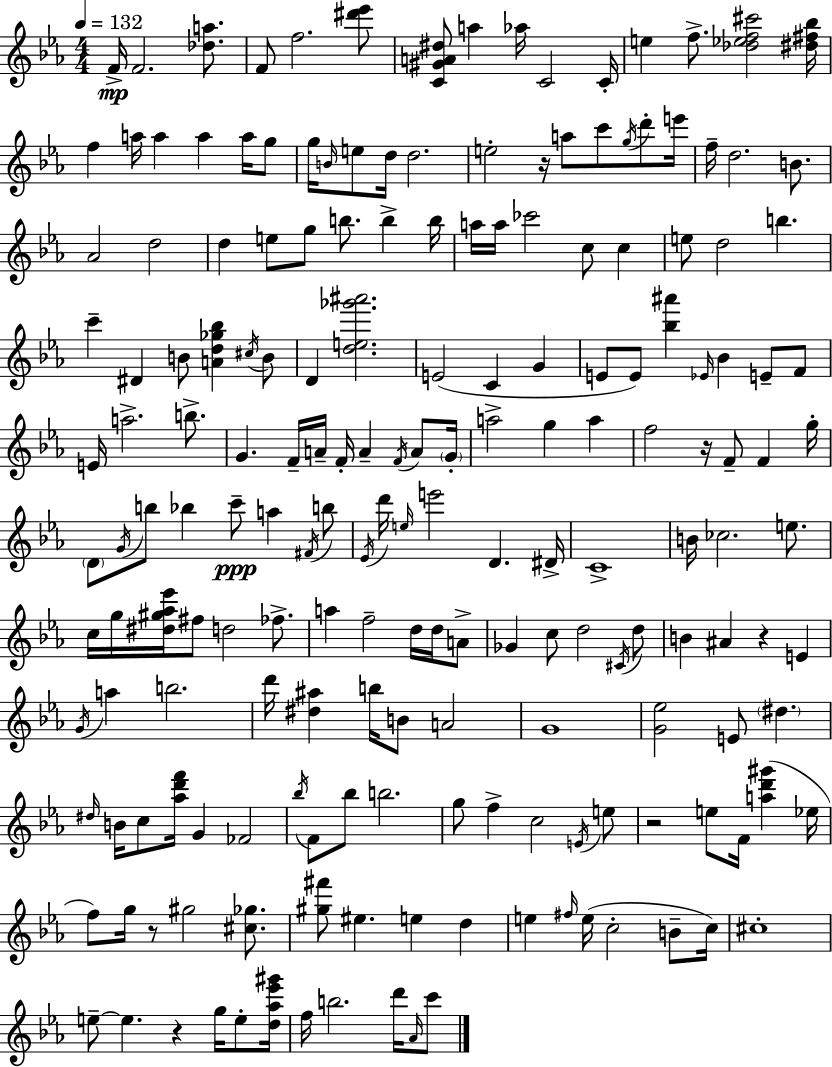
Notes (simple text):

F4/s F4/h. [Db5,A5]/e. F4/e F5/h. [D#6,Eb6]/e [C4,G#4,A4,D#5]/e A5/q Ab5/s C4/h C4/s E5/q F5/e. [Db5,Eb5,F5,C#6]/h [D#5,F#5,Bb5]/s F5/q A5/s A5/q A5/q A5/s G5/e G5/s {B4/s} E5/e D5/s D5/h. E5/h R/s A5/e C6/e {G5/s} D6/e E6/s F5/s D5/h. B4/e. Ab4/h D5/h D5/q E5/e G5/e B5/e. B5/q B5/s A5/s A5/s Cb6/h C5/e C5/q E5/e D5/h B5/q. C6/q D#4/q B4/e [A4,D5,Gb5,Bb5]/q {C#5/s} B4/e D4/q [D5,E5,Gb6,A#6]/h. E4/h C4/q G4/q E4/e E4/e [Bb5,A#6]/q {Eb4/s} Bb4/q E4/e F4/e E4/s A5/h. B5/e. G4/q. F4/s A4/s F4/s A4/q {F4/s} A4/e G4/s A5/h G5/q A5/q F5/h R/s F4/e F4/q G5/s D4/e {G4/s} B5/e Bb5/q C6/e A5/q {F#4/s} B5/e {Eb4/s} D6/s {E5/s} E6/h D4/q. D#4/s C4/w B4/s Cb5/h. E5/e. C5/s G5/s [D#5,G#5,Ab5,Eb6]/s F#5/e D5/h Fb5/e. A5/q F5/h D5/s D5/s A4/e Gb4/q C5/e D5/h {C#4/s} D5/e B4/q A#4/q R/q E4/q {G4/s} A5/q B5/h. D6/s [D#5,A#5]/q B5/s B4/e A4/h G4/w [G4,Eb5]/h E4/e D#5/q. {D#5/s} B4/s C5/e [Ab5,D6,F6]/s G4/q Fb4/h {Bb5/s} F4/e Bb5/e B5/h. G5/e F5/q C5/h {E4/s} E5/e R/h E5/e F4/s [A5,D6,G#6]/q Eb5/s F5/e G5/s R/e G#5/h [C#5,Gb5]/e. [G#5,F#6]/e E#5/q. E5/q D5/q E5/q {F#5/s} E5/s C5/h B4/e C5/s C#5/w E5/e E5/q. R/q G5/s E5/e [D5,Ab5,Eb6,G#6]/s F5/s B5/h. D6/s {Ab4/s} C6/e